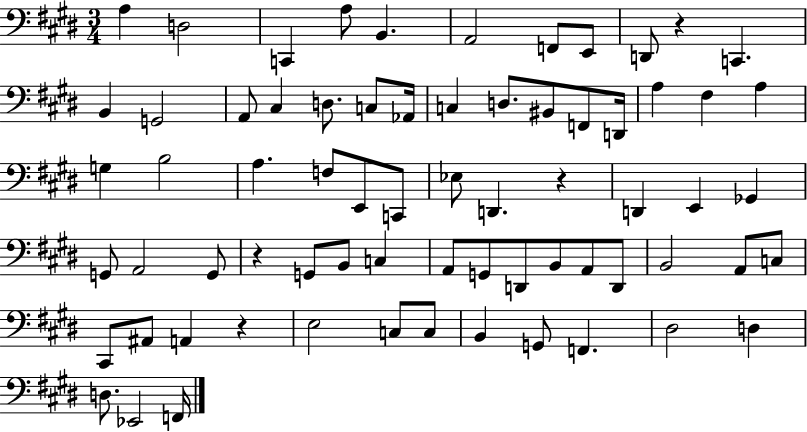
A3/q D3/h C2/q A3/e B2/q. A2/h F2/e E2/e D2/e R/q C2/q. B2/q G2/h A2/e C#3/q D3/e. C3/e Ab2/s C3/q D3/e. B#2/e F2/e D2/s A3/q F#3/q A3/q G3/q B3/h A3/q. F3/e E2/e C2/e Eb3/e D2/q. R/q D2/q E2/q Gb2/q G2/e A2/h G2/e R/q G2/e B2/e C3/q A2/e G2/e D2/e B2/e A2/e D2/e B2/h A2/e C3/e C#2/e A#2/e A2/q R/q E3/h C3/e C3/e B2/q G2/e F2/q. D#3/h D3/q D3/e. Eb2/h F2/s